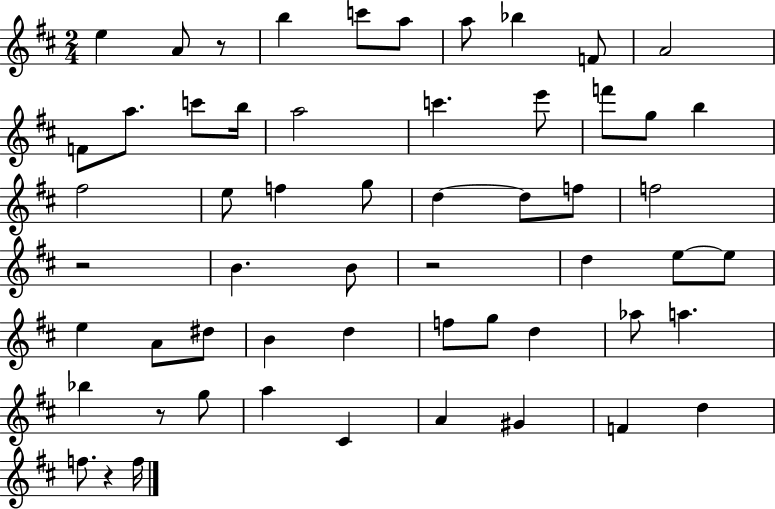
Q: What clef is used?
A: treble